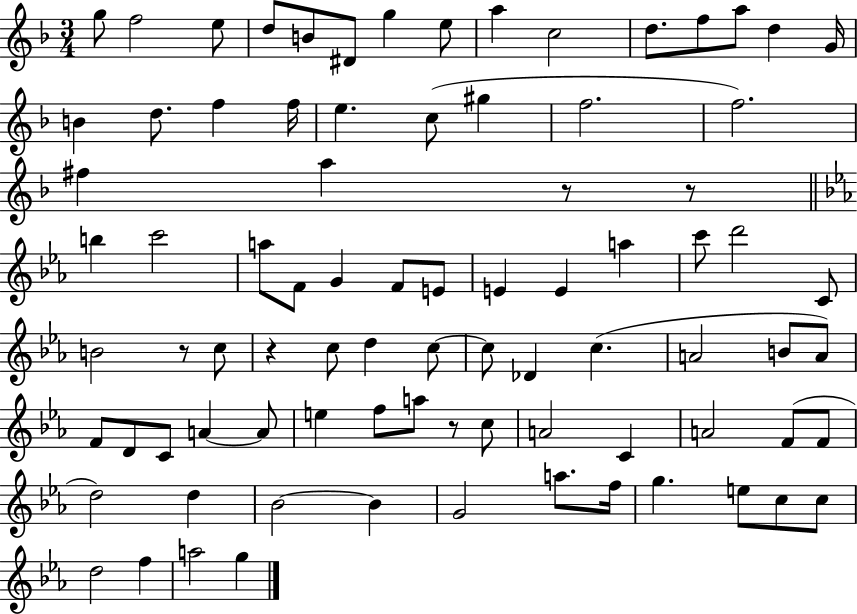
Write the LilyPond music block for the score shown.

{
  \clef treble
  \numericTimeSignature
  \time 3/4
  \key f \major
  g''8 f''2 e''8 | d''8 b'8 dis'8 g''4 e''8 | a''4 c''2 | d''8. f''8 a''8 d''4 g'16 | \break b'4 d''8. f''4 f''16 | e''4. c''8( gis''4 | f''2. | f''2.) | \break fis''4 a''4 r8 r8 | \bar "||" \break \key c \minor b''4 c'''2 | a''8 f'8 g'4 f'8 e'8 | e'4 e'4 a''4 | c'''8 d'''2 c'8 | \break b'2 r8 c''8 | r4 c''8 d''4 c''8~ | c''8 des'4 c''4.( | a'2 b'8 a'8) | \break f'8 d'8 c'8 a'4~ a'8 | e''4 f''8 a''8 r8 c''8 | a'2 c'4 | a'2 f'8( f'8 | \break d''2) d''4 | bes'2~ bes'4 | g'2 a''8. f''16 | g''4. e''8 c''8 c''8 | \break d''2 f''4 | a''2 g''4 | \bar "|."
}